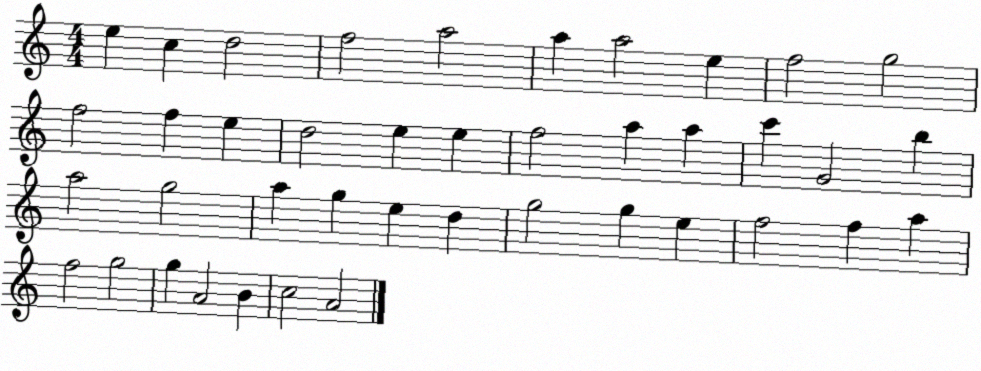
X:1
T:
M:4/4
L:1/8
K:C
e2 c2 d4 | f4 a4 | a2 a4 e2 | f4 g4 |
f4 f2 e2 | d4 e2 e2 | f4 a2 a2 | c'2 G4 b2 |
a4 g4 | a2 g2 e2 d2 | g4 g2 e2 | f4 f2 a2 |
f4 g4 | g2 A4 B2 | c4 A4 |]